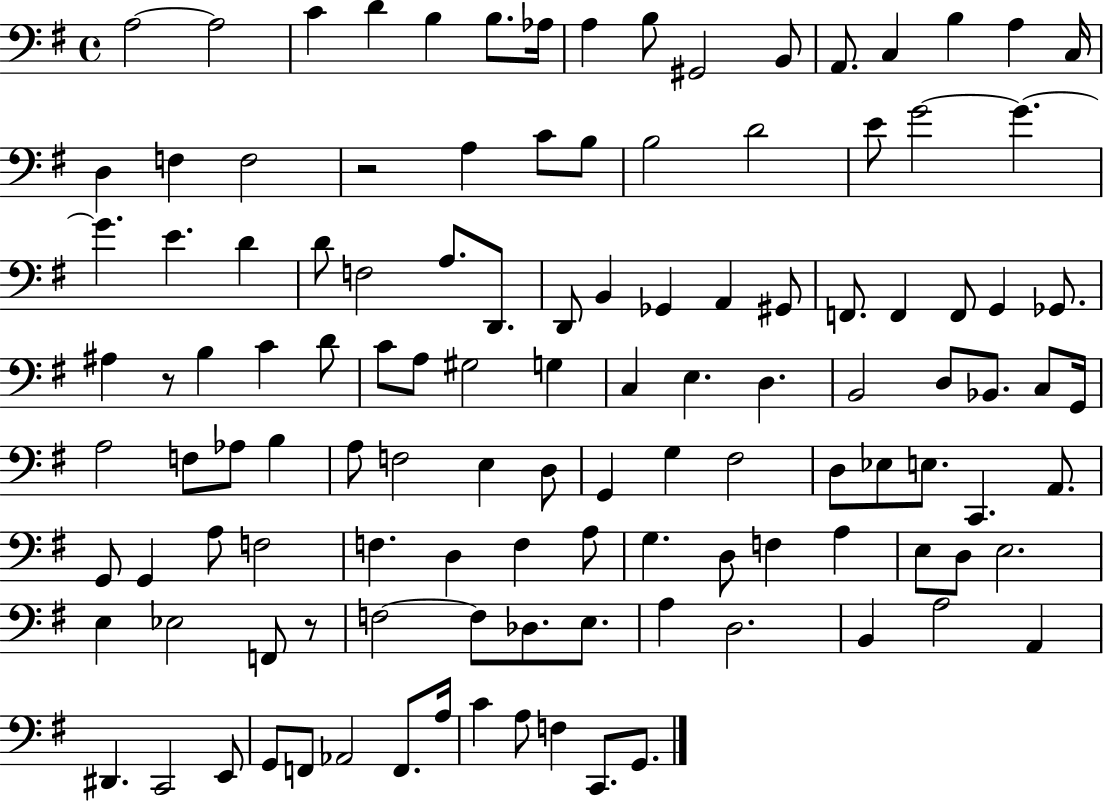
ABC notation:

X:1
T:
M:C
L:1/8
K:G clef=bass
A,4- A,4 | C2 D2 B,2 B,3/2 _A,/2 | A,2 B, ^G,,4 B,, | A,,3/2 C,2 B,2 A,2 C,/2 |
D,2 =F,2 =F,4 | z4 A,2 C B, | B,4 D4 | E G4- G3- |
G3 E3 D2 | D =F,4 A,3/2 D,,3/2 | D,, B,,2 _G,,2 A,,2 ^G,, | =F,,3/2 =F,,2 =F,, G,,2 _G,,3/2 |
^A,2 z B,2 C2 D | C A, ^G,4 =G,2 | C,2 E,3 D,3 | B,,4 D, _B,,3/2 C, G,,/2 |
A,4 =F, _A, B,2 | A, =F,4 E,2 D, | G,,2 G,2 F,4 | D, _E, =E,3/2 C,,3 A,,3/2 |
G,, G,,2 A, =F,4 | =F,3 D,2 =F,2 A, | G,3 D, =F,2 A,2 | E, D, E,6 |
E,2 _E,4 =F,, z | =F,4- =F, _D,3/2 E,3/2 | A,2 D,6 | B,,2 A,4 A,,2 |
^D,,3 C,,4 E,, | G,, =F,, _A,,4 =F,,3/2 =A,/2 | C2 A, =F,2 C,,3/2 G,,3/2 |]